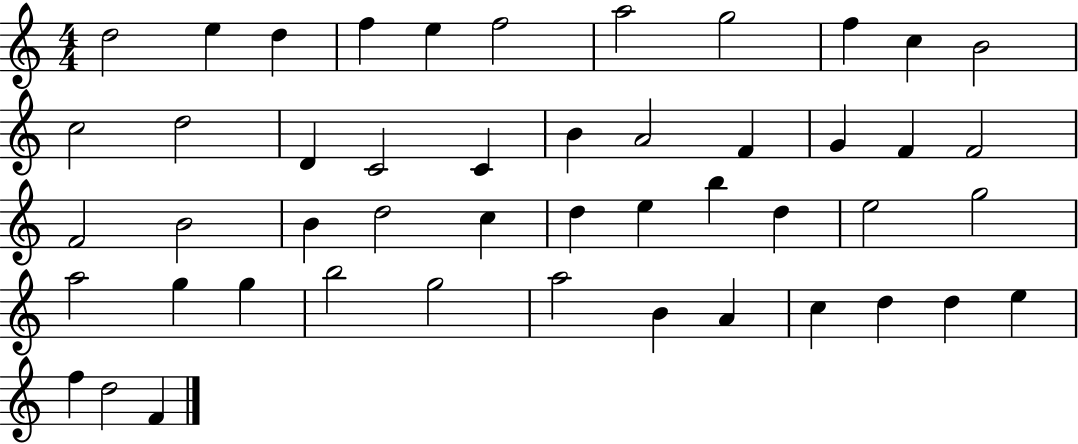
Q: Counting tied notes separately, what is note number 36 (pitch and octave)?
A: G5